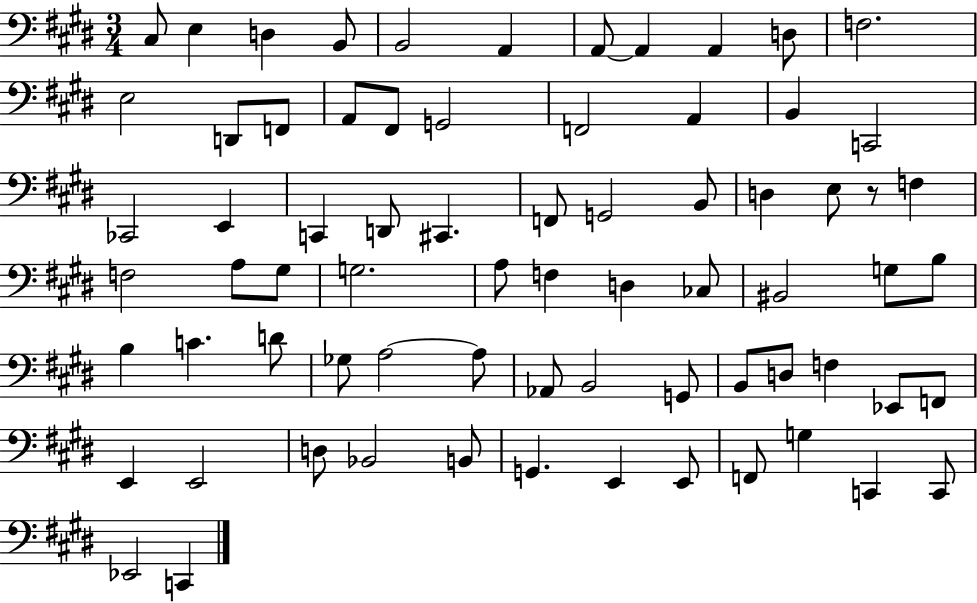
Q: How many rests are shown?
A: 1